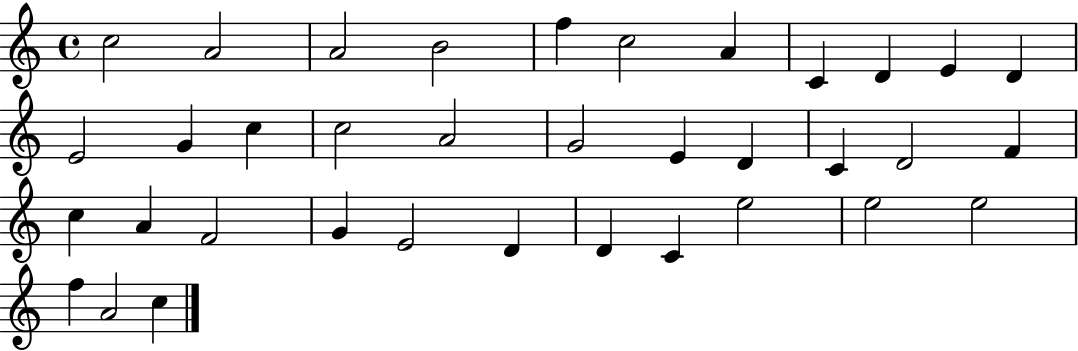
C5/h A4/h A4/h B4/h F5/q C5/h A4/q C4/q D4/q E4/q D4/q E4/h G4/q C5/q C5/h A4/h G4/h E4/q D4/q C4/q D4/h F4/q C5/q A4/q F4/h G4/q E4/h D4/q D4/q C4/q E5/h E5/h E5/h F5/q A4/h C5/q